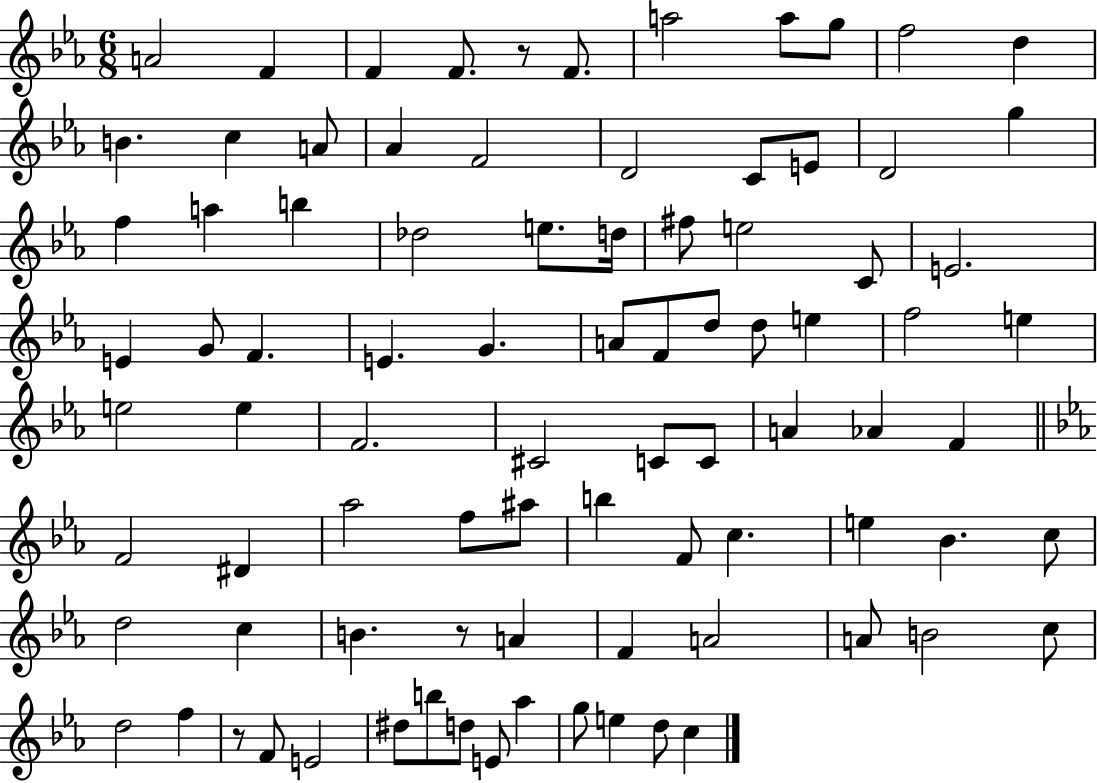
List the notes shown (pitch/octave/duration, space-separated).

A4/h F4/q F4/q F4/e. R/e F4/e. A5/h A5/e G5/e F5/h D5/q B4/q. C5/q A4/e Ab4/q F4/h D4/h C4/e E4/e D4/h G5/q F5/q A5/q B5/q Db5/h E5/e. D5/s F#5/e E5/h C4/e E4/h. E4/q G4/e F4/q. E4/q. G4/q. A4/e F4/e D5/e D5/e E5/q F5/h E5/q E5/h E5/q F4/h. C#4/h C4/e C4/e A4/q Ab4/q F4/q F4/h D#4/q Ab5/h F5/e A#5/e B5/q F4/e C5/q. E5/q Bb4/q. C5/e D5/h C5/q B4/q. R/e A4/q F4/q A4/h A4/e B4/h C5/e D5/h F5/q R/e F4/e E4/h D#5/e B5/e D5/e E4/e Ab5/q G5/e E5/q D5/e C5/q